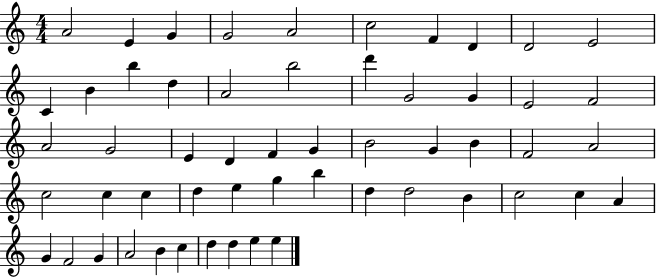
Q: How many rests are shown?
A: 0